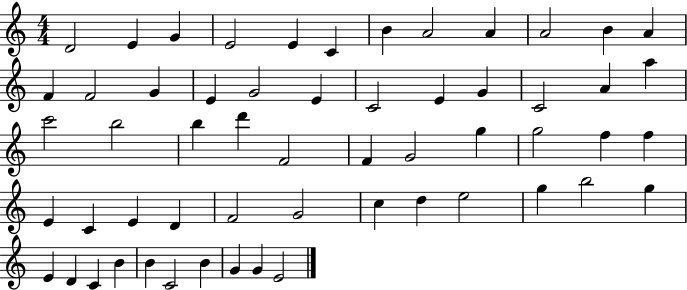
{
  \clef treble
  \numericTimeSignature
  \time 4/4
  \key c \major
  d'2 e'4 g'4 | e'2 e'4 c'4 | b'4 a'2 a'4 | a'2 b'4 a'4 | \break f'4 f'2 g'4 | e'4 g'2 e'4 | c'2 e'4 g'4 | c'2 a'4 a''4 | \break c'''2 b''2 | b''4 d'''4 f'2 | f'4 g'2 g''4 | g''2 f''4 f''4 | \break e'4 c'4 e'4 d'4 | f'2 g'2 | c''4 d''4 e''2 | g''4 b''2 g''4 | \break e'4 d'4 c'4 b'4 | b'4 c'2 b'4 | g'4 g'4 e'2 | \bar "|."
}